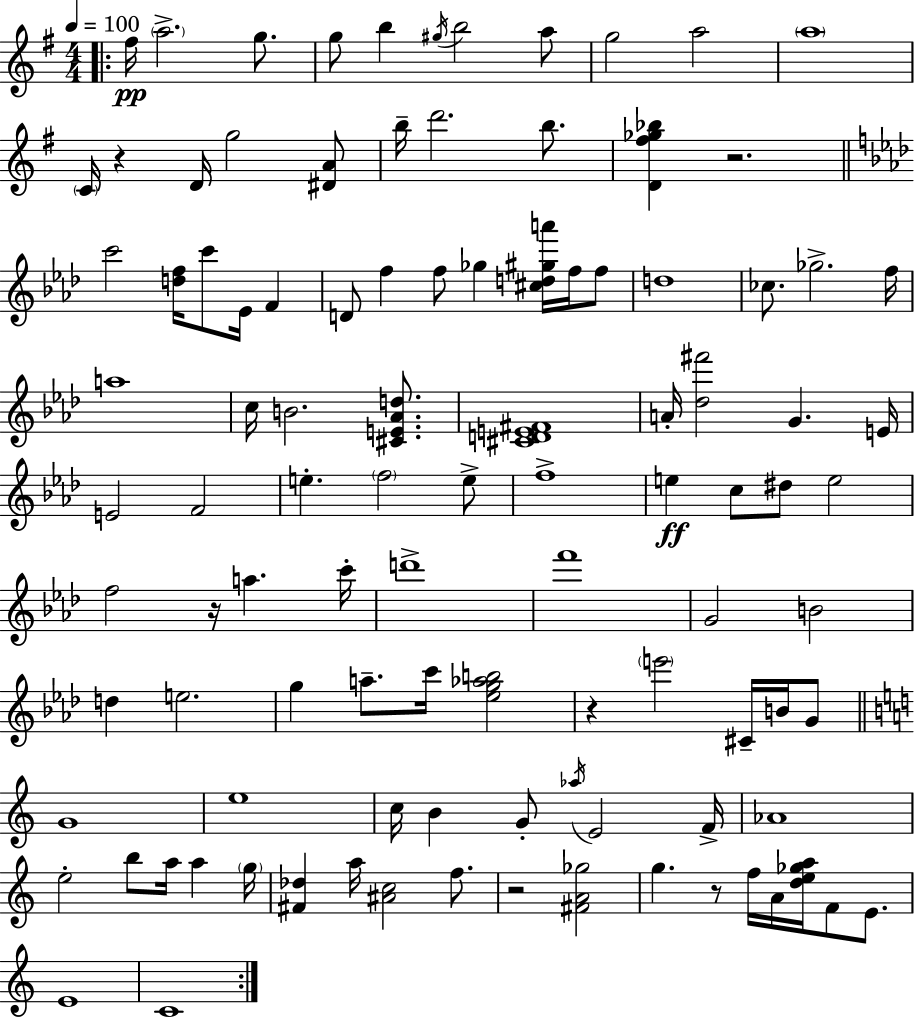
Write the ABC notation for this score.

X:1
T:
M:4/4
L:1/8
Q:1/4=100
K:G
|: !pp!f/2 !accent!a6 g3/2 | g b2 {/^g/2} b4 a | g4 a4 | a8 |
C/2 z2 D/2 g4 [^DA] | !tenuto!b/2 d'6 b3/2 | [Df_g_b]2 z6 ||
K:Fm
c'4 [=df]/2 c' E/2 F2 | =D f2 f _g2 [^c=d^g=a']/2 f/2 f | =d8 | _c3/2 !accent!_g6 f/2 |
=a8 | c/2 =B6 [^C=EA=d]3/2 | [^C=D=E^F]8 | .=A/2 [d^f']4 G3 =E/2 |
=E4 F4 | .=e3 f4 !accent!=e | !accent!f8 | !ff!=e2 c ^d =e4 |
f4 z/2 =a3 .c'/2 | !accent!=d'8 | f'8 | G4 =B4 |
=d2 =e6 | g2 !tenuto!=a3/2 c'/2 [eg_a=b]4 | z2 =e'4 !tenuto!^C/2 =B/2 G ||
K:Am
G8 | e8 | c/2 B2 .G {/_a/2} E4 !accent!F/2 | _A8 |
.e4 b a/2 a2 g/2 | [^F_d]2 a/2 [^Ac]4 =f3/2 | z4 [^FA_g]4 | g3 z f/2 A/2 [de_ga]/2 F E3/2 |
E8 | C8 :|